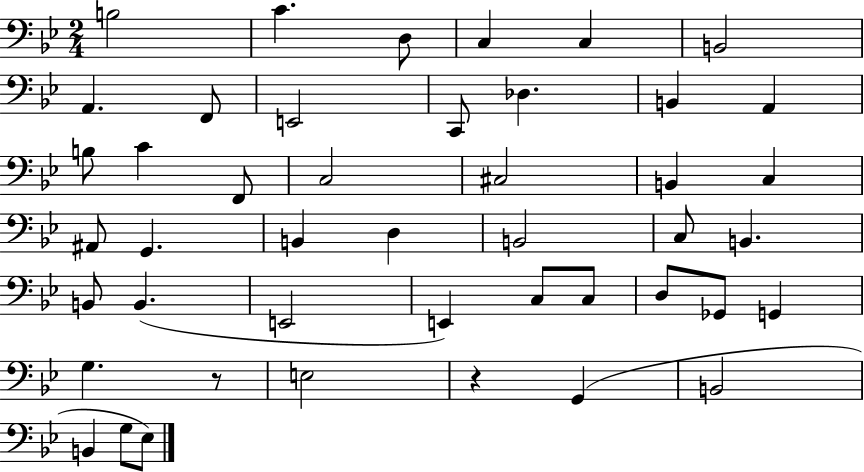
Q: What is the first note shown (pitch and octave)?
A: B3